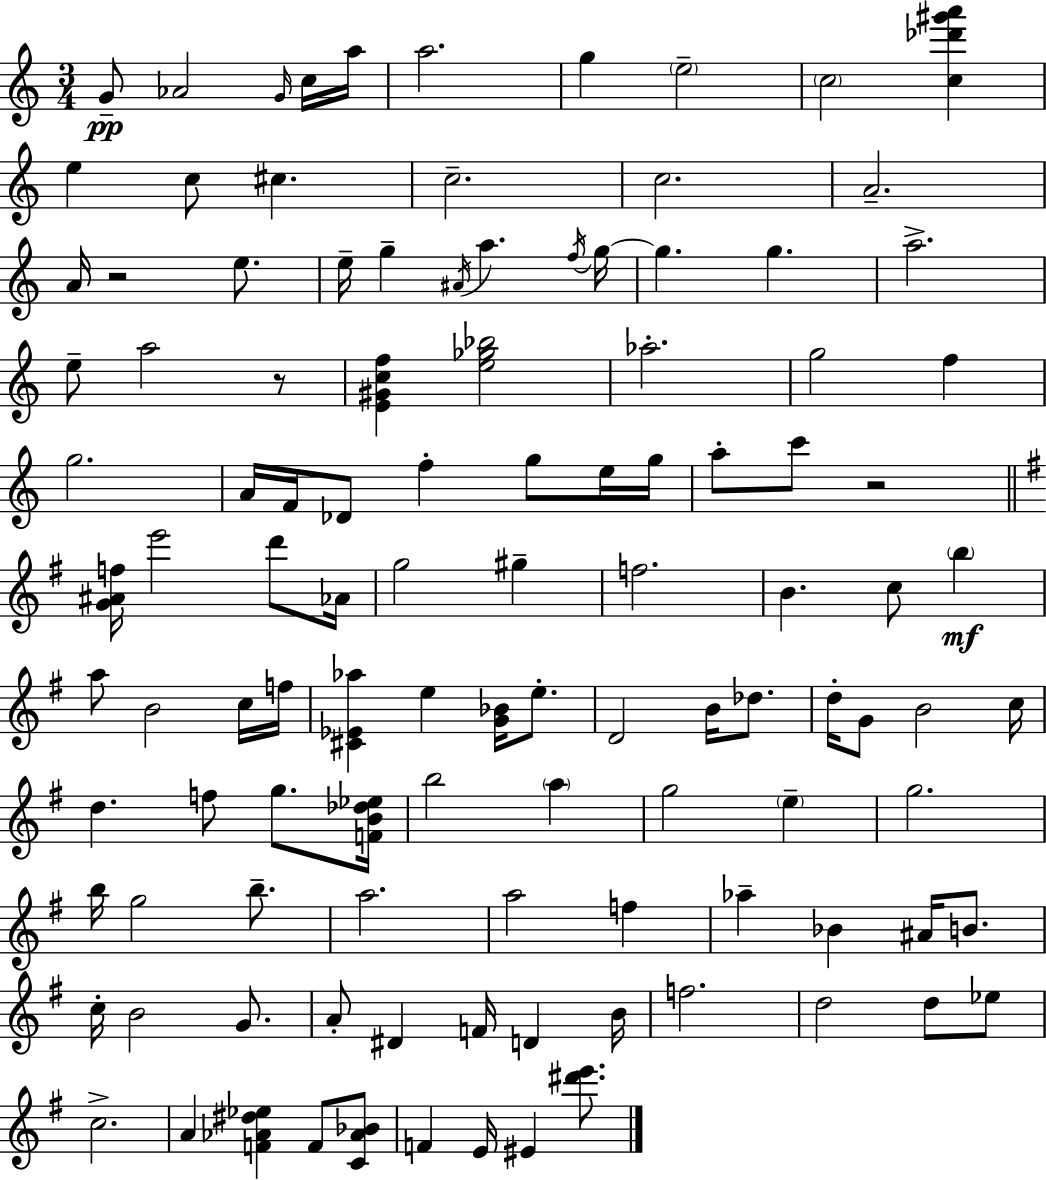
G4/e Ab4/h {G4/s} C5/s A5/s A5/h. G5/q E5/h C5/h [C5,Db6,G#6,A6]/q E5/q C5/e C#5/q. C5/h. C5/h. A4/h. A4/s R/h E5/e. E5/s G5/q {A#4/s} A5/q. {F5/s} G5/s G5/q. G5/q. A5/h. E5/e A5/h R/e [E4,G#4,C5,F5]/q [E5,Gb5,Bb5]/h Ab5/h. G5/h F5/q G5/h. A4/s F4/s Db4/e F5/q G5/e E5/s G5/s A5/e C6/e R/h [G4,A#4,F5]/s E6/h D6/e Ab4/s G5/h G#5/q F5/h. B4/q. C5/e B5/q A5/e B4/h C5/s F5/s [C#4,Eb4,Ab5]/q E5/q [G4,Bb4]/s E5/e. D4/h B4/s Db5/e. D5/s G4/e B4/h C5/s D5/q. F5/e G5/e. [F4,B4,Db5,Eb5]/s B5/h A5/q G5/h E5/q G5/h. B5/s G5/h B5/e. A5/h. A5/h F5/q Ab5/q Bb4/q A#4/s B4/e. C5/s B4/h G4/e. A4/e D#4/q F4/s D4/q B4/s F5/h. D5/h D5/e Eb5/e C5/h. A4/q [F4,Ab4,D#5,Eb5]/q F4/e [C4,Ab4,Bb4]/e F4/q E4/s E#4/q [D#6,E6]/e.